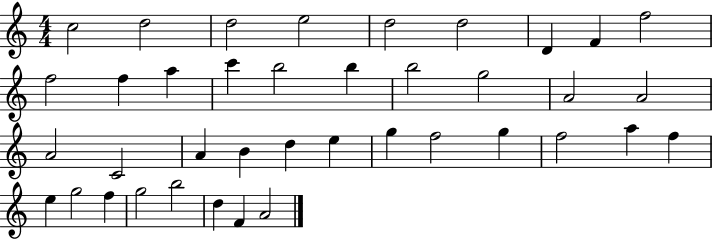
{
  \clef treble
  \numericTimeSignature
  \time 4/4
  \key c \major
  c''2 d''2 | d''2 e''2 | d''2 d''2 | d'4 f'4 f''2 | \break f''2 f''4 a''4 | c'''4 b''2 b''4 | b''2 g''2 | a'2 a'2 | \break a'2 c'2 | a'4 b'4 d''4 e''4 | g''4 f''2 g''4 | f''2 a''4 f''4 | \break e''4 g''2 f''4 | g''2 b''2 | d''4 f'4 a'2 | \bar "|."
}